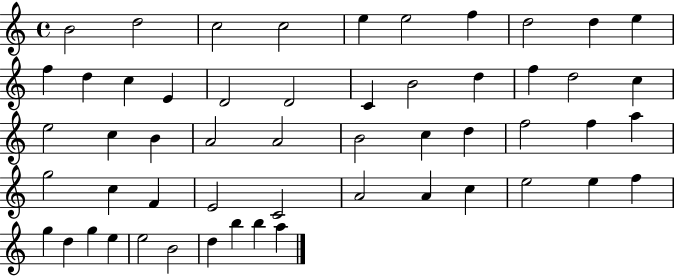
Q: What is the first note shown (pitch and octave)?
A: B4